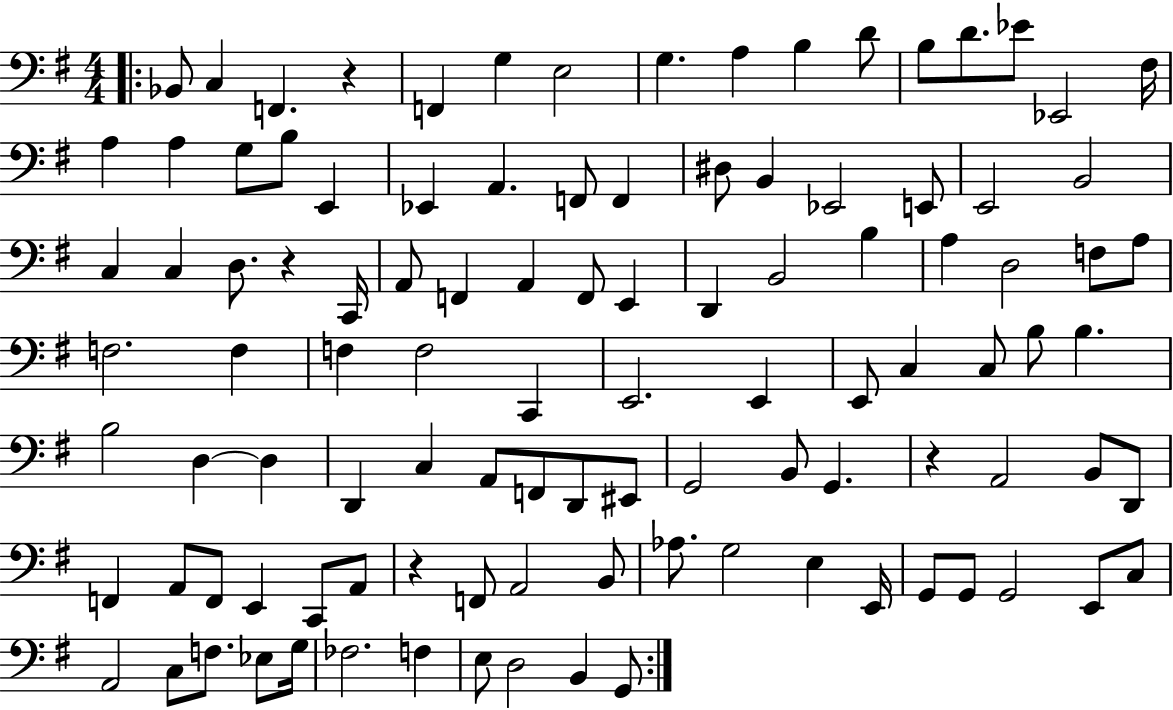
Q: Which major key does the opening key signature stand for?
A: G major